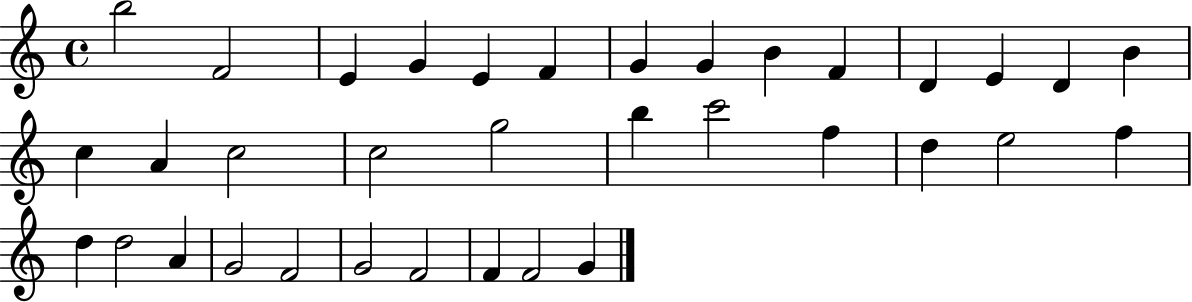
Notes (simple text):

B5/h F4/h E4/q G4/q E4/q F4/q G4/q G4/q B4/q F4/q D4/q E4/q D4/q B4/q C5/q A4/q C5/h C5/h G5/h B5/q C6/h F5/q D5/q E5/h F5/q D5/q D5/h A4/q G4/h F4/h G4/h F4/h F4/q F4/h G4/q